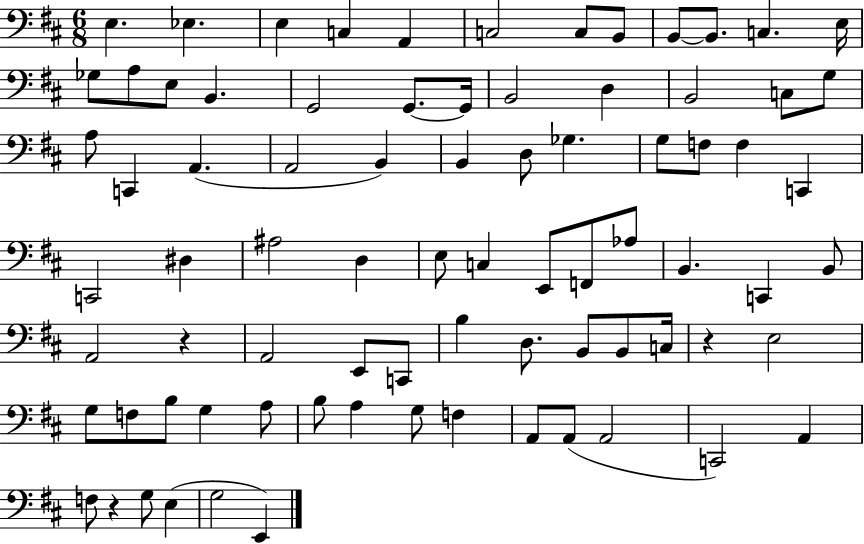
{
  \clef bass
  \numericTimeSignature
  \time 6/8
  \key d \major
  e4. ees4. | e4 c4 a,4 | c2 c8 b,8 | b,8~ b,8. c4. e16 | \break ges8 a8 e8 b,4. | g,2 g,8.~ g,16 | b,2 d4 | b,2 c8 g8 | \break a8 c,4 a,4.( | a,2 b,4) | b,4 d8 ges4. | g8 f8 f4 c,4 | \break c,2 dis4 | ais2 d4 | e8 c4 e,8 f,8 aes8 | b,4. c,4 b,8 | \break a,2 r4 | a,2 e,8 c,8 | b4 d8. b,8 b,8 c16 | r4 e2 | \break g8 f8 b8 g4 a8 | b8 a4 g8 f4 | a,8 a,8( a,2 | c,2) a,4 | \break f8 r4 g8 e4( | g2 e,4) | \bar "|."
}